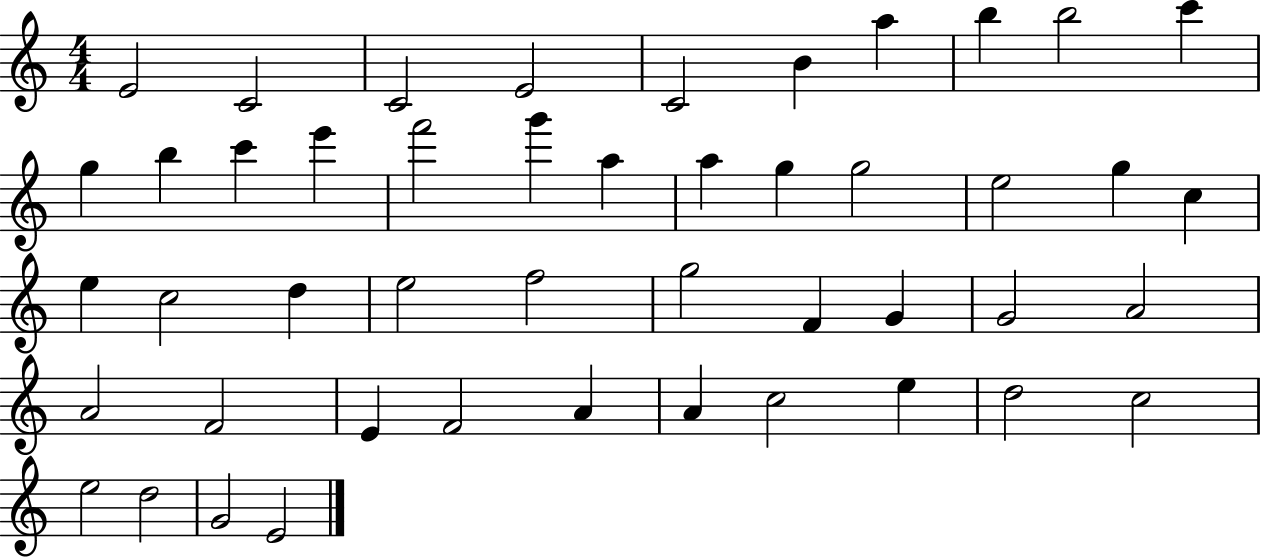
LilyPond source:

{
  \clef treble
  \numericTimeSignature
  \time 4/4
  \key c \major
  e'2 c'2 | c'2 e'2 | c'2 b'4 a''4 | b''4 b''2 c'''4 | \break g''4 b''4 c'''4 e'''4 | f'''2 g'''4 a''4 | a''4 g''4 g''2 | e''2 g''4 c''4 | \break e''4 c''2 d''4 | e''2 f''2 | g''2 f'4 g'4 | g'2 a'2 | \break a'2 f'2 | e'4 f'2 a'4 | a'4 c''2 e''4 | d''2 c''2 | \break e''2 d''2 | g'2 e'2 | \bar "|."
}